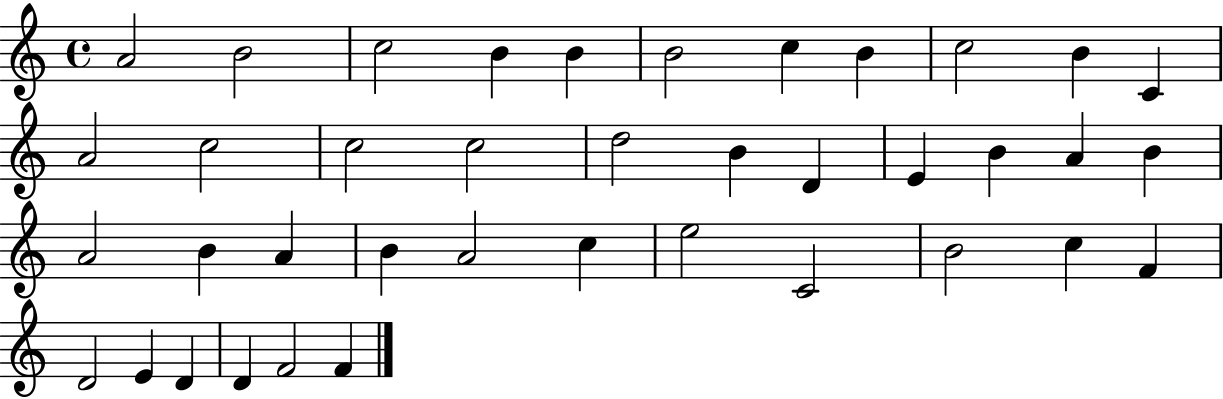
X:1
T:
M:C
L:1/8
K:C
A4 B4 | c4 B2 B2 | B4 c2 B2 | c4 B2 C2 |
A4 c4 | c4 c4 | d4 B2 D2 | E2 B2 A2 B2 |
A4 B2 A2 | B2 A4 c2 | e4 C4 | B4 c2 F2 |
D4 E2 D2 | D2 F4 F2 |]